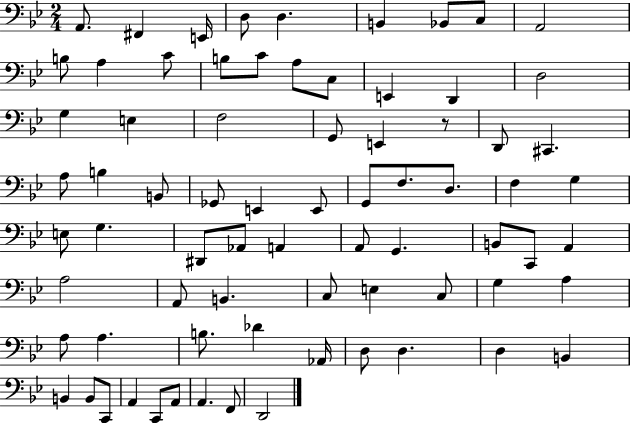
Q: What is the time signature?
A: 2/4